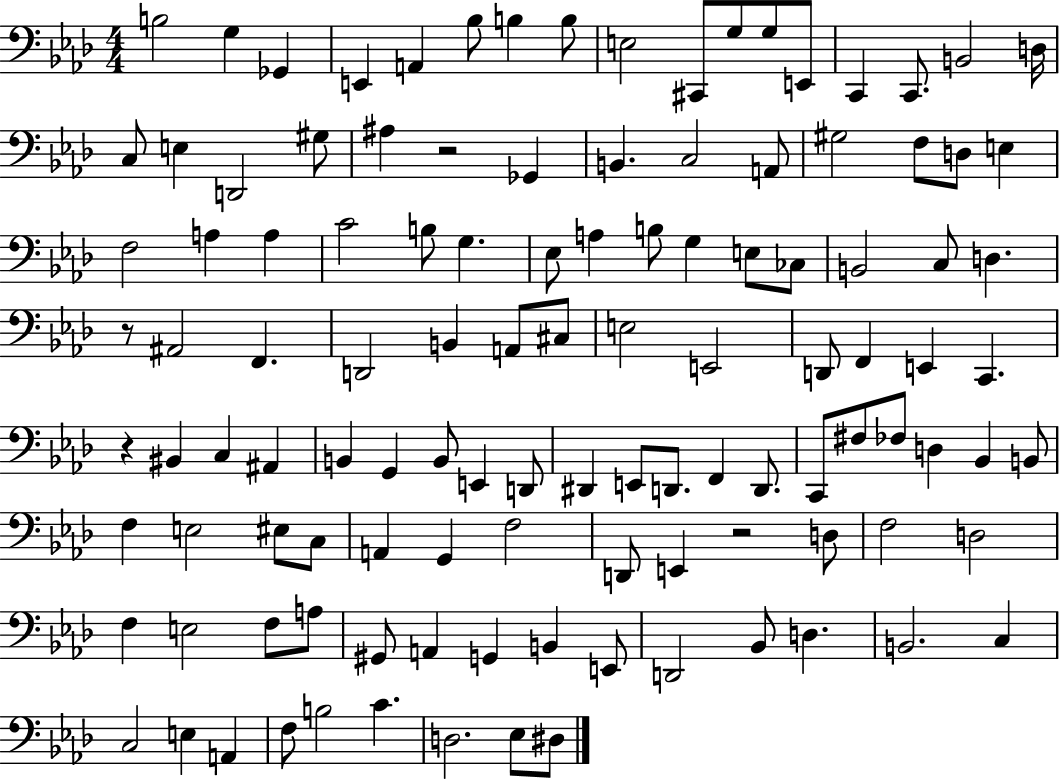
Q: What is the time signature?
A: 4/4